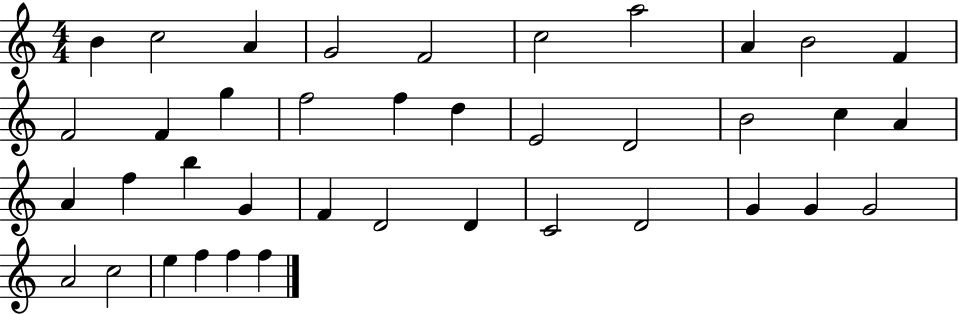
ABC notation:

X:1
T:
M:4/4
L:1/8
K:C
B2 c4 A2 | G4 F4 | c4 a4 | A2 B4 F2 |
F4 F2 g2 | f4 f2 d2 | E4 D4 | B4 c2 A2 |
A2 f2 b2 G2 | F2 D4 D2 | C4 D4 | G2 G2 G4 |
A4 c4 | e2 f2 f2 f2 |]